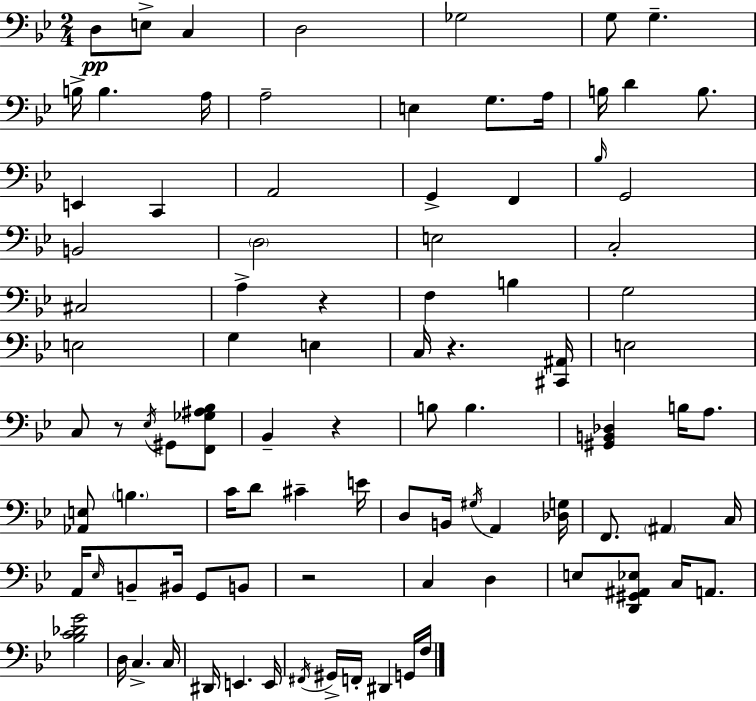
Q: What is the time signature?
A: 2/4